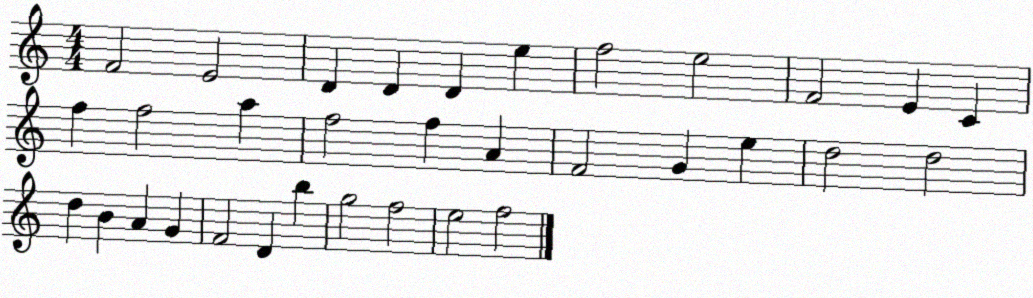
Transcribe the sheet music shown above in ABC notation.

X:1
T:
M:4/4
L:1/8
K:C
F4 E4 | D2 D2 D2 e2 | f4 e4 | F4 E2 C2 |
f2 f4 a2 | f4 f2 A2 | F4 G2 e2 | d4 d4 |
d2 B2 A2 G2 | F4 D2 b2 | g4 f4 | e4 f4 |]